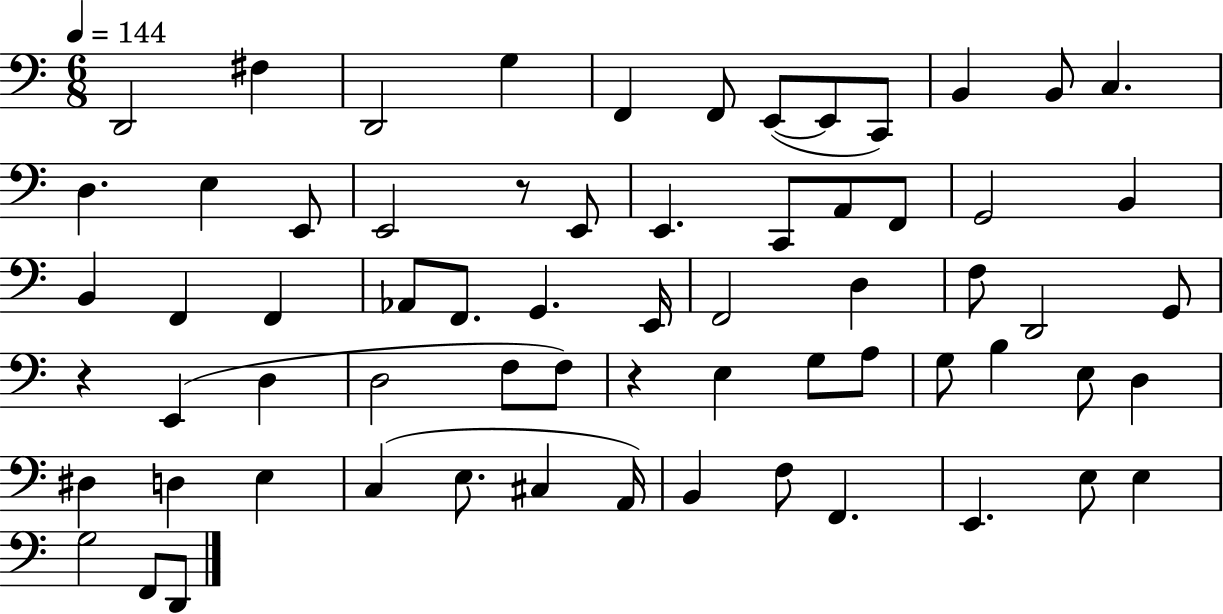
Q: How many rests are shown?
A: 3